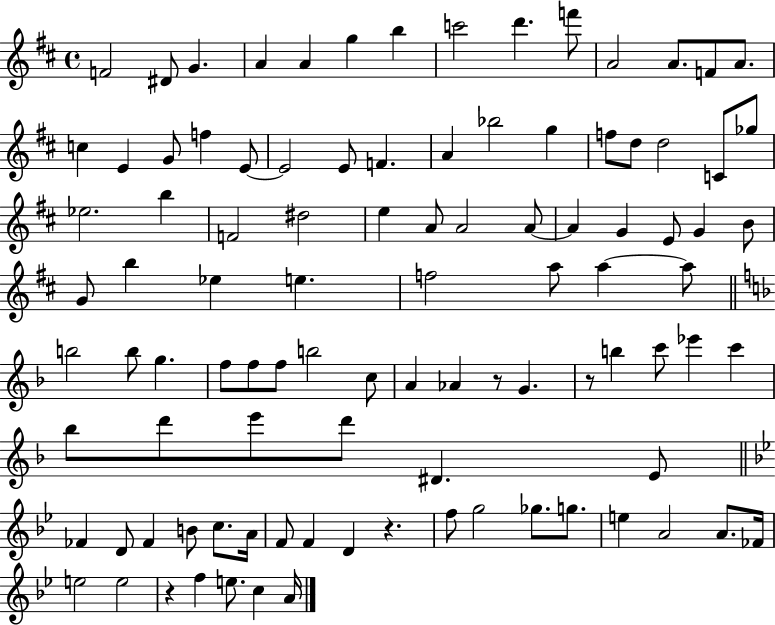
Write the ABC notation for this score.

X:1
T:
M:C
L:1/8
K:D
=F4 ^D G3 | A2 A2 g2 b2 | =c'4 d'3 =f' | A4 A3/2 =F A3/2 |
=c2 E2 G =f2 E- | E4 E =F3 | A2 _b4 g2 | =f d d4 =C _g |
_e6 b2 | =F4 ^d4 | e2 A A4 A- | A2 G2 E G2 B |
G b2 _e2 =e3 | =f4 a a2- a ||
K:F
=b4 =b g3 | f f f =b4 c | A2 _A2 z G3 | z =b2 c' _e'2 c'2 |
b d' e' d' ^D3 E ||
K:Gm
_F2 D _F2 =B c3/2 A/2 | F F2 D2 z3 | f g4 _g3/2 =g3/2 | =e2 A4 A3/2 _F/2 |
=e4 =e4 | z2 f2 =e3/2 c2 A/2 |]